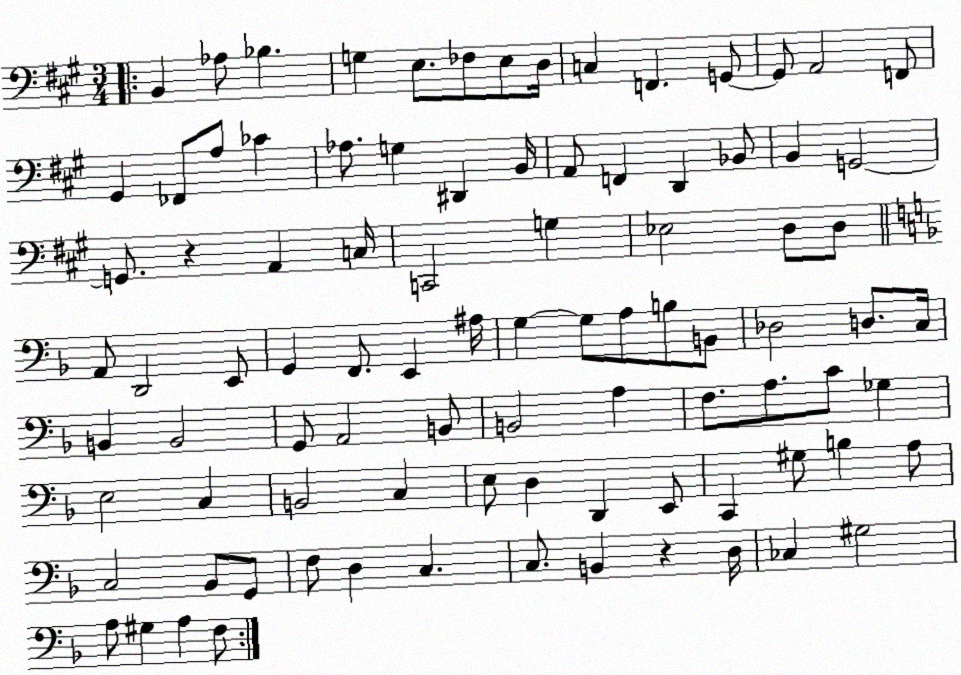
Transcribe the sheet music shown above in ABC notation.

X:1
T:
M:3/4
L:1/8
K:A clef=bass
|: B,,2 _A, _B,3 | =G,2 E,3/2 _F, E, D,/2 | =C,2 =F,,3 =G,,- | =G,, A,,4 =F,, |
G,,2 _F,, A, _C2 | _A,3/2 =G,2 ^D,,2 B,,/2 | A,, =F,,2 D,,2 _B,, | B,,2 =G,,4- |
=G,,3/2 z2 A,,2 =C,/2 | =C,,4 =G,2 | _E,4 D, D, ||
K:F clef=bass
A,, D,,4 E,, | G,,2 F,,3/2 E,,2 ^A,/2 | G,2- G, A, =B, =B,, | _D,4 =D,3/2 C,/2 |
=B,,2 =B,,4 | G,, A,,4 =B,, | =B,,4 A,2 | F,3/2 A,3/2 C _G,2 |
E,4 C,2 | =B,,4 C,2 | E, D,2 D,,2 E,, | C,,2 ^G, =B,2 A, |
C,4 B,, G,, | F, D,2 C,3 | C,3/2 =B,,2 z2 D,/2 | _C,2 ^G,4 |
A, ^G,2 A,2 F, :|